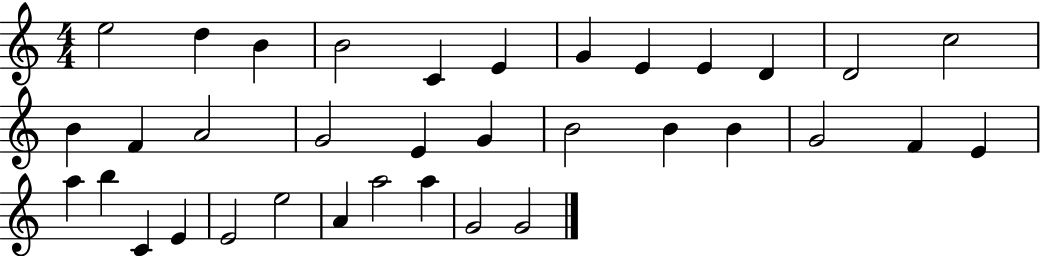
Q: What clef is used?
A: treble